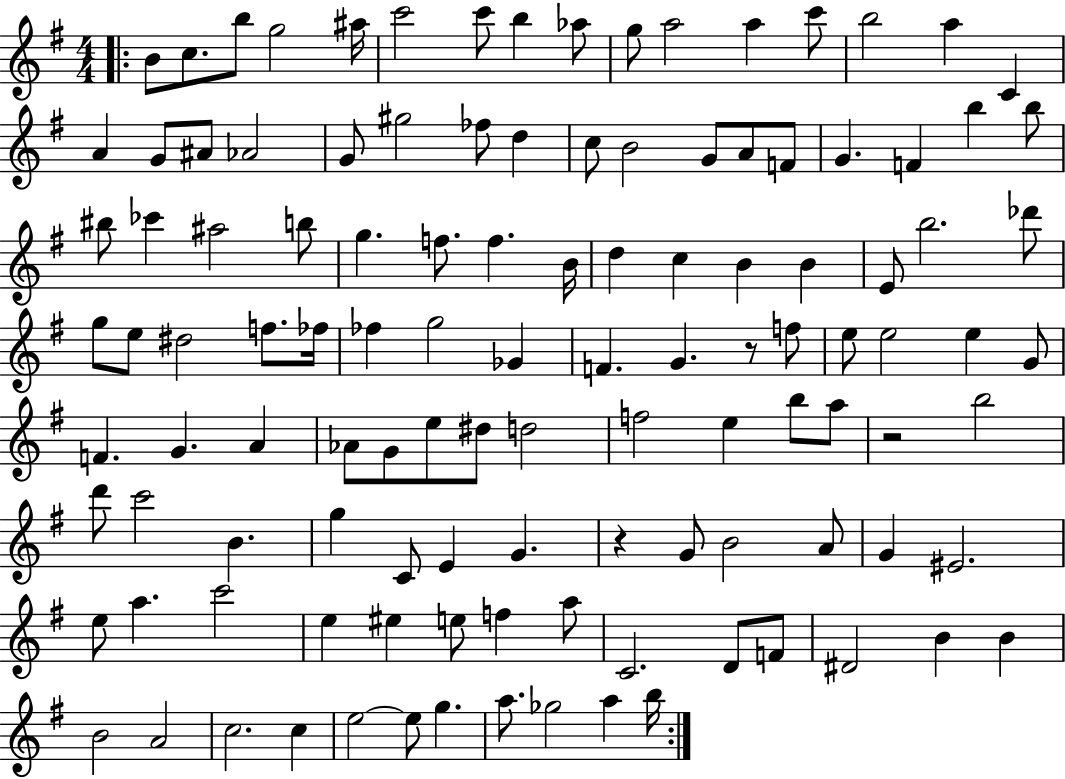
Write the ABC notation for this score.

X:1
T:
M:4/4
L:1/8
K:G
|: B c3/2 b g4 ^a/2 | c'4 c' b2 _a | g a4 a2 c' | b4 a2 C2 |
A2 G ^A _A4 | G ^g4 _f d2 | c B4 G A =F | G3 =F2 b2 b |
^b _c'2 ^a4 =b | g3 =f3/2 =f3 B/2 | d2 c2 B2 B2 | E b6 _d' |
g e ^d4 =f3/2 _f/2 | _f2 g4 _G2 | =F3 G3 z =f | e e4 e2 G |
=F3 G3 A2 | _A G e ^d =d4 | =f4 e2 b a | z4 b4 |
d' c'4 B3 | g2 C E2 G3 | z2 G B4 A | G2 ^E6 |
e a3 c'4 | e2 ^e2 =e =f2 a | C6 D =F | ^D4 B2 B2 |
B4 A4 | c6 c2 | e4- e g3 | a3/2 _g4 a2 b/2 :|